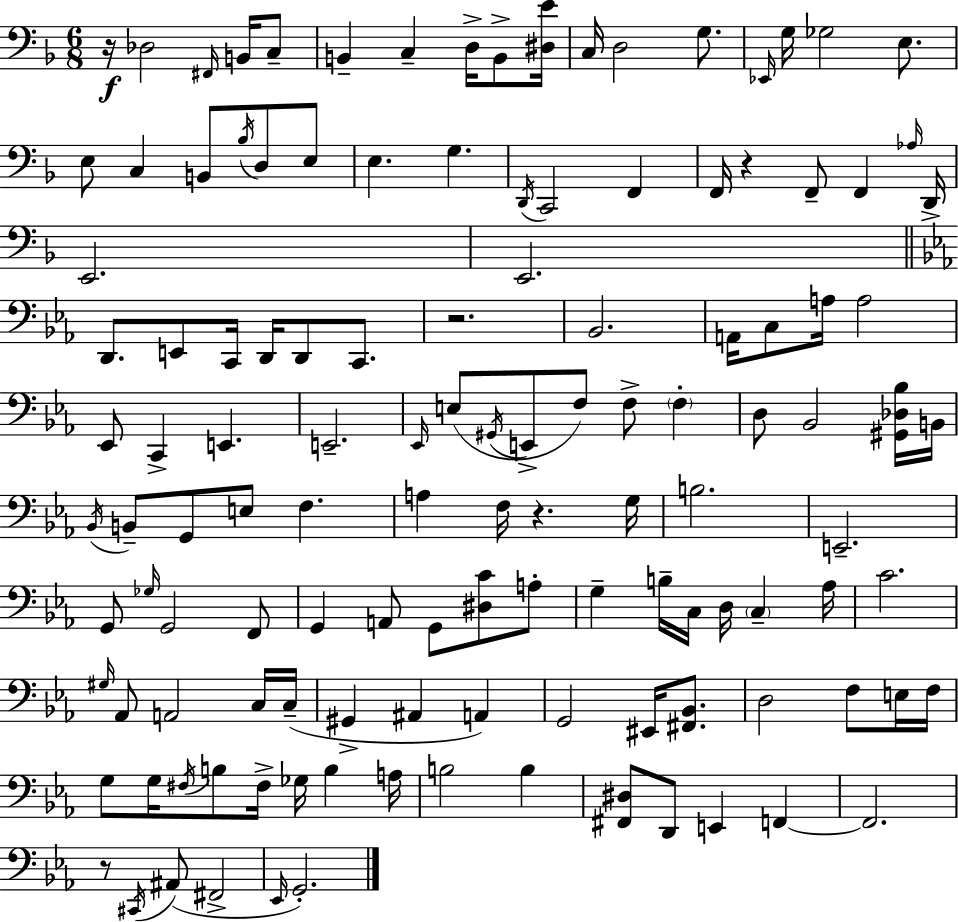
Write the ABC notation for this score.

X:1
T:
M:6/8
L:1/8
K:Dm clef=bass
!f!z/2 _D,4 {^F,,/2} =B,,/2 !tenuto!C, | !tenuto!=B,,2 !tenuto!C,2 !accent!D,/2 !accent!=B,, [^D,E]/2 | C,/2 D,4 G,3/2 | {_E,,/2} G,/2 _G,4 =E,3/2 |
E, C,2 =B,, {/_B,/2} D, E, | E,3 G,3 | {/D,,/2} C,,4 F,,2 | F,,/2 z2 !tenuto!F,, F,,2 {_A,/2} !accent!D,,/2 |
E,,6 | E,,6 ||
K:Eb clef=bass
D,,3/2 =E,, C,,/2 D,,/2 D,, C,,3/2 | z6 | B,,6 | =A,,/2 C, =A,/2 =A,4 |
E,, !accent!C,,2 =E,,3 | !tenuto!=E,,6 | {E,,/2} (=E, {/^G,,/2} !accent!=E,, F,) !accent!F, .F,2 | D, B,,4 [^G,,_D,B,]/2 =B,,/2 |
{/B,,/2} !tenuto!=B,, G,, =E, F,3 | =A,2 F,/2 z3 G,/2 | =B,6 | !tenuto!=E,,6 |
G,, {_G,/2} =G,,4 F,, | G,,2 =A,, G,, [^D,C] .=A, | !tenuto!G,2 !tenuto!=B,/2 C,/2 D,/2 !tenuto!C,2 A,/2 | C6 |
{^G,/2} A,, =A,,4 C,/2 (!tenuto!C,/2 | !accent!^G,,2 ^A,,2 =A,,2) | G,,4 ^E,,/2 [^F,,B,,]3/2 | D,4 F, =E,/2 F,/2 |
G, G,/2 {/^F,/2} =B, !accent!^F,/2 _G,/2 =B,2 =A,/2 | =B,4 =B,2 | [^F,,^D,] =D,, =E,,2 =F,,2- | F,,6 |
z {/^C,,/2} (^A,, !accent!^F,,4 | {E,,/2} .G,,6) |]